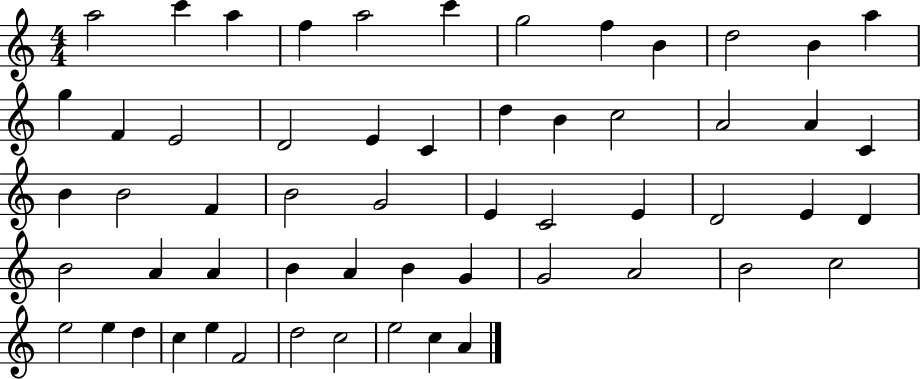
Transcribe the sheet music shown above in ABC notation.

X:1
T:
M:4/4
L:1/8
K:C
a4 c'2 a2 | f2 a4 c'2 | g4 f2 B2 | d4 B2 a2 |
g2 F2 E4 | D4 E2 C2 | d2 B2 c4 | A4 A2 C2 |
B2 B4 F2 | B4 G4 | E2 C4 E2 | D4 E2 D2 |
B4 A2 A2 | B2 A2 B2 G2 | G4 A4 | B4 c4 |
e4 e2 d2 | c2 e2 F4 | d4 c4 | e4 c2 A2 |]